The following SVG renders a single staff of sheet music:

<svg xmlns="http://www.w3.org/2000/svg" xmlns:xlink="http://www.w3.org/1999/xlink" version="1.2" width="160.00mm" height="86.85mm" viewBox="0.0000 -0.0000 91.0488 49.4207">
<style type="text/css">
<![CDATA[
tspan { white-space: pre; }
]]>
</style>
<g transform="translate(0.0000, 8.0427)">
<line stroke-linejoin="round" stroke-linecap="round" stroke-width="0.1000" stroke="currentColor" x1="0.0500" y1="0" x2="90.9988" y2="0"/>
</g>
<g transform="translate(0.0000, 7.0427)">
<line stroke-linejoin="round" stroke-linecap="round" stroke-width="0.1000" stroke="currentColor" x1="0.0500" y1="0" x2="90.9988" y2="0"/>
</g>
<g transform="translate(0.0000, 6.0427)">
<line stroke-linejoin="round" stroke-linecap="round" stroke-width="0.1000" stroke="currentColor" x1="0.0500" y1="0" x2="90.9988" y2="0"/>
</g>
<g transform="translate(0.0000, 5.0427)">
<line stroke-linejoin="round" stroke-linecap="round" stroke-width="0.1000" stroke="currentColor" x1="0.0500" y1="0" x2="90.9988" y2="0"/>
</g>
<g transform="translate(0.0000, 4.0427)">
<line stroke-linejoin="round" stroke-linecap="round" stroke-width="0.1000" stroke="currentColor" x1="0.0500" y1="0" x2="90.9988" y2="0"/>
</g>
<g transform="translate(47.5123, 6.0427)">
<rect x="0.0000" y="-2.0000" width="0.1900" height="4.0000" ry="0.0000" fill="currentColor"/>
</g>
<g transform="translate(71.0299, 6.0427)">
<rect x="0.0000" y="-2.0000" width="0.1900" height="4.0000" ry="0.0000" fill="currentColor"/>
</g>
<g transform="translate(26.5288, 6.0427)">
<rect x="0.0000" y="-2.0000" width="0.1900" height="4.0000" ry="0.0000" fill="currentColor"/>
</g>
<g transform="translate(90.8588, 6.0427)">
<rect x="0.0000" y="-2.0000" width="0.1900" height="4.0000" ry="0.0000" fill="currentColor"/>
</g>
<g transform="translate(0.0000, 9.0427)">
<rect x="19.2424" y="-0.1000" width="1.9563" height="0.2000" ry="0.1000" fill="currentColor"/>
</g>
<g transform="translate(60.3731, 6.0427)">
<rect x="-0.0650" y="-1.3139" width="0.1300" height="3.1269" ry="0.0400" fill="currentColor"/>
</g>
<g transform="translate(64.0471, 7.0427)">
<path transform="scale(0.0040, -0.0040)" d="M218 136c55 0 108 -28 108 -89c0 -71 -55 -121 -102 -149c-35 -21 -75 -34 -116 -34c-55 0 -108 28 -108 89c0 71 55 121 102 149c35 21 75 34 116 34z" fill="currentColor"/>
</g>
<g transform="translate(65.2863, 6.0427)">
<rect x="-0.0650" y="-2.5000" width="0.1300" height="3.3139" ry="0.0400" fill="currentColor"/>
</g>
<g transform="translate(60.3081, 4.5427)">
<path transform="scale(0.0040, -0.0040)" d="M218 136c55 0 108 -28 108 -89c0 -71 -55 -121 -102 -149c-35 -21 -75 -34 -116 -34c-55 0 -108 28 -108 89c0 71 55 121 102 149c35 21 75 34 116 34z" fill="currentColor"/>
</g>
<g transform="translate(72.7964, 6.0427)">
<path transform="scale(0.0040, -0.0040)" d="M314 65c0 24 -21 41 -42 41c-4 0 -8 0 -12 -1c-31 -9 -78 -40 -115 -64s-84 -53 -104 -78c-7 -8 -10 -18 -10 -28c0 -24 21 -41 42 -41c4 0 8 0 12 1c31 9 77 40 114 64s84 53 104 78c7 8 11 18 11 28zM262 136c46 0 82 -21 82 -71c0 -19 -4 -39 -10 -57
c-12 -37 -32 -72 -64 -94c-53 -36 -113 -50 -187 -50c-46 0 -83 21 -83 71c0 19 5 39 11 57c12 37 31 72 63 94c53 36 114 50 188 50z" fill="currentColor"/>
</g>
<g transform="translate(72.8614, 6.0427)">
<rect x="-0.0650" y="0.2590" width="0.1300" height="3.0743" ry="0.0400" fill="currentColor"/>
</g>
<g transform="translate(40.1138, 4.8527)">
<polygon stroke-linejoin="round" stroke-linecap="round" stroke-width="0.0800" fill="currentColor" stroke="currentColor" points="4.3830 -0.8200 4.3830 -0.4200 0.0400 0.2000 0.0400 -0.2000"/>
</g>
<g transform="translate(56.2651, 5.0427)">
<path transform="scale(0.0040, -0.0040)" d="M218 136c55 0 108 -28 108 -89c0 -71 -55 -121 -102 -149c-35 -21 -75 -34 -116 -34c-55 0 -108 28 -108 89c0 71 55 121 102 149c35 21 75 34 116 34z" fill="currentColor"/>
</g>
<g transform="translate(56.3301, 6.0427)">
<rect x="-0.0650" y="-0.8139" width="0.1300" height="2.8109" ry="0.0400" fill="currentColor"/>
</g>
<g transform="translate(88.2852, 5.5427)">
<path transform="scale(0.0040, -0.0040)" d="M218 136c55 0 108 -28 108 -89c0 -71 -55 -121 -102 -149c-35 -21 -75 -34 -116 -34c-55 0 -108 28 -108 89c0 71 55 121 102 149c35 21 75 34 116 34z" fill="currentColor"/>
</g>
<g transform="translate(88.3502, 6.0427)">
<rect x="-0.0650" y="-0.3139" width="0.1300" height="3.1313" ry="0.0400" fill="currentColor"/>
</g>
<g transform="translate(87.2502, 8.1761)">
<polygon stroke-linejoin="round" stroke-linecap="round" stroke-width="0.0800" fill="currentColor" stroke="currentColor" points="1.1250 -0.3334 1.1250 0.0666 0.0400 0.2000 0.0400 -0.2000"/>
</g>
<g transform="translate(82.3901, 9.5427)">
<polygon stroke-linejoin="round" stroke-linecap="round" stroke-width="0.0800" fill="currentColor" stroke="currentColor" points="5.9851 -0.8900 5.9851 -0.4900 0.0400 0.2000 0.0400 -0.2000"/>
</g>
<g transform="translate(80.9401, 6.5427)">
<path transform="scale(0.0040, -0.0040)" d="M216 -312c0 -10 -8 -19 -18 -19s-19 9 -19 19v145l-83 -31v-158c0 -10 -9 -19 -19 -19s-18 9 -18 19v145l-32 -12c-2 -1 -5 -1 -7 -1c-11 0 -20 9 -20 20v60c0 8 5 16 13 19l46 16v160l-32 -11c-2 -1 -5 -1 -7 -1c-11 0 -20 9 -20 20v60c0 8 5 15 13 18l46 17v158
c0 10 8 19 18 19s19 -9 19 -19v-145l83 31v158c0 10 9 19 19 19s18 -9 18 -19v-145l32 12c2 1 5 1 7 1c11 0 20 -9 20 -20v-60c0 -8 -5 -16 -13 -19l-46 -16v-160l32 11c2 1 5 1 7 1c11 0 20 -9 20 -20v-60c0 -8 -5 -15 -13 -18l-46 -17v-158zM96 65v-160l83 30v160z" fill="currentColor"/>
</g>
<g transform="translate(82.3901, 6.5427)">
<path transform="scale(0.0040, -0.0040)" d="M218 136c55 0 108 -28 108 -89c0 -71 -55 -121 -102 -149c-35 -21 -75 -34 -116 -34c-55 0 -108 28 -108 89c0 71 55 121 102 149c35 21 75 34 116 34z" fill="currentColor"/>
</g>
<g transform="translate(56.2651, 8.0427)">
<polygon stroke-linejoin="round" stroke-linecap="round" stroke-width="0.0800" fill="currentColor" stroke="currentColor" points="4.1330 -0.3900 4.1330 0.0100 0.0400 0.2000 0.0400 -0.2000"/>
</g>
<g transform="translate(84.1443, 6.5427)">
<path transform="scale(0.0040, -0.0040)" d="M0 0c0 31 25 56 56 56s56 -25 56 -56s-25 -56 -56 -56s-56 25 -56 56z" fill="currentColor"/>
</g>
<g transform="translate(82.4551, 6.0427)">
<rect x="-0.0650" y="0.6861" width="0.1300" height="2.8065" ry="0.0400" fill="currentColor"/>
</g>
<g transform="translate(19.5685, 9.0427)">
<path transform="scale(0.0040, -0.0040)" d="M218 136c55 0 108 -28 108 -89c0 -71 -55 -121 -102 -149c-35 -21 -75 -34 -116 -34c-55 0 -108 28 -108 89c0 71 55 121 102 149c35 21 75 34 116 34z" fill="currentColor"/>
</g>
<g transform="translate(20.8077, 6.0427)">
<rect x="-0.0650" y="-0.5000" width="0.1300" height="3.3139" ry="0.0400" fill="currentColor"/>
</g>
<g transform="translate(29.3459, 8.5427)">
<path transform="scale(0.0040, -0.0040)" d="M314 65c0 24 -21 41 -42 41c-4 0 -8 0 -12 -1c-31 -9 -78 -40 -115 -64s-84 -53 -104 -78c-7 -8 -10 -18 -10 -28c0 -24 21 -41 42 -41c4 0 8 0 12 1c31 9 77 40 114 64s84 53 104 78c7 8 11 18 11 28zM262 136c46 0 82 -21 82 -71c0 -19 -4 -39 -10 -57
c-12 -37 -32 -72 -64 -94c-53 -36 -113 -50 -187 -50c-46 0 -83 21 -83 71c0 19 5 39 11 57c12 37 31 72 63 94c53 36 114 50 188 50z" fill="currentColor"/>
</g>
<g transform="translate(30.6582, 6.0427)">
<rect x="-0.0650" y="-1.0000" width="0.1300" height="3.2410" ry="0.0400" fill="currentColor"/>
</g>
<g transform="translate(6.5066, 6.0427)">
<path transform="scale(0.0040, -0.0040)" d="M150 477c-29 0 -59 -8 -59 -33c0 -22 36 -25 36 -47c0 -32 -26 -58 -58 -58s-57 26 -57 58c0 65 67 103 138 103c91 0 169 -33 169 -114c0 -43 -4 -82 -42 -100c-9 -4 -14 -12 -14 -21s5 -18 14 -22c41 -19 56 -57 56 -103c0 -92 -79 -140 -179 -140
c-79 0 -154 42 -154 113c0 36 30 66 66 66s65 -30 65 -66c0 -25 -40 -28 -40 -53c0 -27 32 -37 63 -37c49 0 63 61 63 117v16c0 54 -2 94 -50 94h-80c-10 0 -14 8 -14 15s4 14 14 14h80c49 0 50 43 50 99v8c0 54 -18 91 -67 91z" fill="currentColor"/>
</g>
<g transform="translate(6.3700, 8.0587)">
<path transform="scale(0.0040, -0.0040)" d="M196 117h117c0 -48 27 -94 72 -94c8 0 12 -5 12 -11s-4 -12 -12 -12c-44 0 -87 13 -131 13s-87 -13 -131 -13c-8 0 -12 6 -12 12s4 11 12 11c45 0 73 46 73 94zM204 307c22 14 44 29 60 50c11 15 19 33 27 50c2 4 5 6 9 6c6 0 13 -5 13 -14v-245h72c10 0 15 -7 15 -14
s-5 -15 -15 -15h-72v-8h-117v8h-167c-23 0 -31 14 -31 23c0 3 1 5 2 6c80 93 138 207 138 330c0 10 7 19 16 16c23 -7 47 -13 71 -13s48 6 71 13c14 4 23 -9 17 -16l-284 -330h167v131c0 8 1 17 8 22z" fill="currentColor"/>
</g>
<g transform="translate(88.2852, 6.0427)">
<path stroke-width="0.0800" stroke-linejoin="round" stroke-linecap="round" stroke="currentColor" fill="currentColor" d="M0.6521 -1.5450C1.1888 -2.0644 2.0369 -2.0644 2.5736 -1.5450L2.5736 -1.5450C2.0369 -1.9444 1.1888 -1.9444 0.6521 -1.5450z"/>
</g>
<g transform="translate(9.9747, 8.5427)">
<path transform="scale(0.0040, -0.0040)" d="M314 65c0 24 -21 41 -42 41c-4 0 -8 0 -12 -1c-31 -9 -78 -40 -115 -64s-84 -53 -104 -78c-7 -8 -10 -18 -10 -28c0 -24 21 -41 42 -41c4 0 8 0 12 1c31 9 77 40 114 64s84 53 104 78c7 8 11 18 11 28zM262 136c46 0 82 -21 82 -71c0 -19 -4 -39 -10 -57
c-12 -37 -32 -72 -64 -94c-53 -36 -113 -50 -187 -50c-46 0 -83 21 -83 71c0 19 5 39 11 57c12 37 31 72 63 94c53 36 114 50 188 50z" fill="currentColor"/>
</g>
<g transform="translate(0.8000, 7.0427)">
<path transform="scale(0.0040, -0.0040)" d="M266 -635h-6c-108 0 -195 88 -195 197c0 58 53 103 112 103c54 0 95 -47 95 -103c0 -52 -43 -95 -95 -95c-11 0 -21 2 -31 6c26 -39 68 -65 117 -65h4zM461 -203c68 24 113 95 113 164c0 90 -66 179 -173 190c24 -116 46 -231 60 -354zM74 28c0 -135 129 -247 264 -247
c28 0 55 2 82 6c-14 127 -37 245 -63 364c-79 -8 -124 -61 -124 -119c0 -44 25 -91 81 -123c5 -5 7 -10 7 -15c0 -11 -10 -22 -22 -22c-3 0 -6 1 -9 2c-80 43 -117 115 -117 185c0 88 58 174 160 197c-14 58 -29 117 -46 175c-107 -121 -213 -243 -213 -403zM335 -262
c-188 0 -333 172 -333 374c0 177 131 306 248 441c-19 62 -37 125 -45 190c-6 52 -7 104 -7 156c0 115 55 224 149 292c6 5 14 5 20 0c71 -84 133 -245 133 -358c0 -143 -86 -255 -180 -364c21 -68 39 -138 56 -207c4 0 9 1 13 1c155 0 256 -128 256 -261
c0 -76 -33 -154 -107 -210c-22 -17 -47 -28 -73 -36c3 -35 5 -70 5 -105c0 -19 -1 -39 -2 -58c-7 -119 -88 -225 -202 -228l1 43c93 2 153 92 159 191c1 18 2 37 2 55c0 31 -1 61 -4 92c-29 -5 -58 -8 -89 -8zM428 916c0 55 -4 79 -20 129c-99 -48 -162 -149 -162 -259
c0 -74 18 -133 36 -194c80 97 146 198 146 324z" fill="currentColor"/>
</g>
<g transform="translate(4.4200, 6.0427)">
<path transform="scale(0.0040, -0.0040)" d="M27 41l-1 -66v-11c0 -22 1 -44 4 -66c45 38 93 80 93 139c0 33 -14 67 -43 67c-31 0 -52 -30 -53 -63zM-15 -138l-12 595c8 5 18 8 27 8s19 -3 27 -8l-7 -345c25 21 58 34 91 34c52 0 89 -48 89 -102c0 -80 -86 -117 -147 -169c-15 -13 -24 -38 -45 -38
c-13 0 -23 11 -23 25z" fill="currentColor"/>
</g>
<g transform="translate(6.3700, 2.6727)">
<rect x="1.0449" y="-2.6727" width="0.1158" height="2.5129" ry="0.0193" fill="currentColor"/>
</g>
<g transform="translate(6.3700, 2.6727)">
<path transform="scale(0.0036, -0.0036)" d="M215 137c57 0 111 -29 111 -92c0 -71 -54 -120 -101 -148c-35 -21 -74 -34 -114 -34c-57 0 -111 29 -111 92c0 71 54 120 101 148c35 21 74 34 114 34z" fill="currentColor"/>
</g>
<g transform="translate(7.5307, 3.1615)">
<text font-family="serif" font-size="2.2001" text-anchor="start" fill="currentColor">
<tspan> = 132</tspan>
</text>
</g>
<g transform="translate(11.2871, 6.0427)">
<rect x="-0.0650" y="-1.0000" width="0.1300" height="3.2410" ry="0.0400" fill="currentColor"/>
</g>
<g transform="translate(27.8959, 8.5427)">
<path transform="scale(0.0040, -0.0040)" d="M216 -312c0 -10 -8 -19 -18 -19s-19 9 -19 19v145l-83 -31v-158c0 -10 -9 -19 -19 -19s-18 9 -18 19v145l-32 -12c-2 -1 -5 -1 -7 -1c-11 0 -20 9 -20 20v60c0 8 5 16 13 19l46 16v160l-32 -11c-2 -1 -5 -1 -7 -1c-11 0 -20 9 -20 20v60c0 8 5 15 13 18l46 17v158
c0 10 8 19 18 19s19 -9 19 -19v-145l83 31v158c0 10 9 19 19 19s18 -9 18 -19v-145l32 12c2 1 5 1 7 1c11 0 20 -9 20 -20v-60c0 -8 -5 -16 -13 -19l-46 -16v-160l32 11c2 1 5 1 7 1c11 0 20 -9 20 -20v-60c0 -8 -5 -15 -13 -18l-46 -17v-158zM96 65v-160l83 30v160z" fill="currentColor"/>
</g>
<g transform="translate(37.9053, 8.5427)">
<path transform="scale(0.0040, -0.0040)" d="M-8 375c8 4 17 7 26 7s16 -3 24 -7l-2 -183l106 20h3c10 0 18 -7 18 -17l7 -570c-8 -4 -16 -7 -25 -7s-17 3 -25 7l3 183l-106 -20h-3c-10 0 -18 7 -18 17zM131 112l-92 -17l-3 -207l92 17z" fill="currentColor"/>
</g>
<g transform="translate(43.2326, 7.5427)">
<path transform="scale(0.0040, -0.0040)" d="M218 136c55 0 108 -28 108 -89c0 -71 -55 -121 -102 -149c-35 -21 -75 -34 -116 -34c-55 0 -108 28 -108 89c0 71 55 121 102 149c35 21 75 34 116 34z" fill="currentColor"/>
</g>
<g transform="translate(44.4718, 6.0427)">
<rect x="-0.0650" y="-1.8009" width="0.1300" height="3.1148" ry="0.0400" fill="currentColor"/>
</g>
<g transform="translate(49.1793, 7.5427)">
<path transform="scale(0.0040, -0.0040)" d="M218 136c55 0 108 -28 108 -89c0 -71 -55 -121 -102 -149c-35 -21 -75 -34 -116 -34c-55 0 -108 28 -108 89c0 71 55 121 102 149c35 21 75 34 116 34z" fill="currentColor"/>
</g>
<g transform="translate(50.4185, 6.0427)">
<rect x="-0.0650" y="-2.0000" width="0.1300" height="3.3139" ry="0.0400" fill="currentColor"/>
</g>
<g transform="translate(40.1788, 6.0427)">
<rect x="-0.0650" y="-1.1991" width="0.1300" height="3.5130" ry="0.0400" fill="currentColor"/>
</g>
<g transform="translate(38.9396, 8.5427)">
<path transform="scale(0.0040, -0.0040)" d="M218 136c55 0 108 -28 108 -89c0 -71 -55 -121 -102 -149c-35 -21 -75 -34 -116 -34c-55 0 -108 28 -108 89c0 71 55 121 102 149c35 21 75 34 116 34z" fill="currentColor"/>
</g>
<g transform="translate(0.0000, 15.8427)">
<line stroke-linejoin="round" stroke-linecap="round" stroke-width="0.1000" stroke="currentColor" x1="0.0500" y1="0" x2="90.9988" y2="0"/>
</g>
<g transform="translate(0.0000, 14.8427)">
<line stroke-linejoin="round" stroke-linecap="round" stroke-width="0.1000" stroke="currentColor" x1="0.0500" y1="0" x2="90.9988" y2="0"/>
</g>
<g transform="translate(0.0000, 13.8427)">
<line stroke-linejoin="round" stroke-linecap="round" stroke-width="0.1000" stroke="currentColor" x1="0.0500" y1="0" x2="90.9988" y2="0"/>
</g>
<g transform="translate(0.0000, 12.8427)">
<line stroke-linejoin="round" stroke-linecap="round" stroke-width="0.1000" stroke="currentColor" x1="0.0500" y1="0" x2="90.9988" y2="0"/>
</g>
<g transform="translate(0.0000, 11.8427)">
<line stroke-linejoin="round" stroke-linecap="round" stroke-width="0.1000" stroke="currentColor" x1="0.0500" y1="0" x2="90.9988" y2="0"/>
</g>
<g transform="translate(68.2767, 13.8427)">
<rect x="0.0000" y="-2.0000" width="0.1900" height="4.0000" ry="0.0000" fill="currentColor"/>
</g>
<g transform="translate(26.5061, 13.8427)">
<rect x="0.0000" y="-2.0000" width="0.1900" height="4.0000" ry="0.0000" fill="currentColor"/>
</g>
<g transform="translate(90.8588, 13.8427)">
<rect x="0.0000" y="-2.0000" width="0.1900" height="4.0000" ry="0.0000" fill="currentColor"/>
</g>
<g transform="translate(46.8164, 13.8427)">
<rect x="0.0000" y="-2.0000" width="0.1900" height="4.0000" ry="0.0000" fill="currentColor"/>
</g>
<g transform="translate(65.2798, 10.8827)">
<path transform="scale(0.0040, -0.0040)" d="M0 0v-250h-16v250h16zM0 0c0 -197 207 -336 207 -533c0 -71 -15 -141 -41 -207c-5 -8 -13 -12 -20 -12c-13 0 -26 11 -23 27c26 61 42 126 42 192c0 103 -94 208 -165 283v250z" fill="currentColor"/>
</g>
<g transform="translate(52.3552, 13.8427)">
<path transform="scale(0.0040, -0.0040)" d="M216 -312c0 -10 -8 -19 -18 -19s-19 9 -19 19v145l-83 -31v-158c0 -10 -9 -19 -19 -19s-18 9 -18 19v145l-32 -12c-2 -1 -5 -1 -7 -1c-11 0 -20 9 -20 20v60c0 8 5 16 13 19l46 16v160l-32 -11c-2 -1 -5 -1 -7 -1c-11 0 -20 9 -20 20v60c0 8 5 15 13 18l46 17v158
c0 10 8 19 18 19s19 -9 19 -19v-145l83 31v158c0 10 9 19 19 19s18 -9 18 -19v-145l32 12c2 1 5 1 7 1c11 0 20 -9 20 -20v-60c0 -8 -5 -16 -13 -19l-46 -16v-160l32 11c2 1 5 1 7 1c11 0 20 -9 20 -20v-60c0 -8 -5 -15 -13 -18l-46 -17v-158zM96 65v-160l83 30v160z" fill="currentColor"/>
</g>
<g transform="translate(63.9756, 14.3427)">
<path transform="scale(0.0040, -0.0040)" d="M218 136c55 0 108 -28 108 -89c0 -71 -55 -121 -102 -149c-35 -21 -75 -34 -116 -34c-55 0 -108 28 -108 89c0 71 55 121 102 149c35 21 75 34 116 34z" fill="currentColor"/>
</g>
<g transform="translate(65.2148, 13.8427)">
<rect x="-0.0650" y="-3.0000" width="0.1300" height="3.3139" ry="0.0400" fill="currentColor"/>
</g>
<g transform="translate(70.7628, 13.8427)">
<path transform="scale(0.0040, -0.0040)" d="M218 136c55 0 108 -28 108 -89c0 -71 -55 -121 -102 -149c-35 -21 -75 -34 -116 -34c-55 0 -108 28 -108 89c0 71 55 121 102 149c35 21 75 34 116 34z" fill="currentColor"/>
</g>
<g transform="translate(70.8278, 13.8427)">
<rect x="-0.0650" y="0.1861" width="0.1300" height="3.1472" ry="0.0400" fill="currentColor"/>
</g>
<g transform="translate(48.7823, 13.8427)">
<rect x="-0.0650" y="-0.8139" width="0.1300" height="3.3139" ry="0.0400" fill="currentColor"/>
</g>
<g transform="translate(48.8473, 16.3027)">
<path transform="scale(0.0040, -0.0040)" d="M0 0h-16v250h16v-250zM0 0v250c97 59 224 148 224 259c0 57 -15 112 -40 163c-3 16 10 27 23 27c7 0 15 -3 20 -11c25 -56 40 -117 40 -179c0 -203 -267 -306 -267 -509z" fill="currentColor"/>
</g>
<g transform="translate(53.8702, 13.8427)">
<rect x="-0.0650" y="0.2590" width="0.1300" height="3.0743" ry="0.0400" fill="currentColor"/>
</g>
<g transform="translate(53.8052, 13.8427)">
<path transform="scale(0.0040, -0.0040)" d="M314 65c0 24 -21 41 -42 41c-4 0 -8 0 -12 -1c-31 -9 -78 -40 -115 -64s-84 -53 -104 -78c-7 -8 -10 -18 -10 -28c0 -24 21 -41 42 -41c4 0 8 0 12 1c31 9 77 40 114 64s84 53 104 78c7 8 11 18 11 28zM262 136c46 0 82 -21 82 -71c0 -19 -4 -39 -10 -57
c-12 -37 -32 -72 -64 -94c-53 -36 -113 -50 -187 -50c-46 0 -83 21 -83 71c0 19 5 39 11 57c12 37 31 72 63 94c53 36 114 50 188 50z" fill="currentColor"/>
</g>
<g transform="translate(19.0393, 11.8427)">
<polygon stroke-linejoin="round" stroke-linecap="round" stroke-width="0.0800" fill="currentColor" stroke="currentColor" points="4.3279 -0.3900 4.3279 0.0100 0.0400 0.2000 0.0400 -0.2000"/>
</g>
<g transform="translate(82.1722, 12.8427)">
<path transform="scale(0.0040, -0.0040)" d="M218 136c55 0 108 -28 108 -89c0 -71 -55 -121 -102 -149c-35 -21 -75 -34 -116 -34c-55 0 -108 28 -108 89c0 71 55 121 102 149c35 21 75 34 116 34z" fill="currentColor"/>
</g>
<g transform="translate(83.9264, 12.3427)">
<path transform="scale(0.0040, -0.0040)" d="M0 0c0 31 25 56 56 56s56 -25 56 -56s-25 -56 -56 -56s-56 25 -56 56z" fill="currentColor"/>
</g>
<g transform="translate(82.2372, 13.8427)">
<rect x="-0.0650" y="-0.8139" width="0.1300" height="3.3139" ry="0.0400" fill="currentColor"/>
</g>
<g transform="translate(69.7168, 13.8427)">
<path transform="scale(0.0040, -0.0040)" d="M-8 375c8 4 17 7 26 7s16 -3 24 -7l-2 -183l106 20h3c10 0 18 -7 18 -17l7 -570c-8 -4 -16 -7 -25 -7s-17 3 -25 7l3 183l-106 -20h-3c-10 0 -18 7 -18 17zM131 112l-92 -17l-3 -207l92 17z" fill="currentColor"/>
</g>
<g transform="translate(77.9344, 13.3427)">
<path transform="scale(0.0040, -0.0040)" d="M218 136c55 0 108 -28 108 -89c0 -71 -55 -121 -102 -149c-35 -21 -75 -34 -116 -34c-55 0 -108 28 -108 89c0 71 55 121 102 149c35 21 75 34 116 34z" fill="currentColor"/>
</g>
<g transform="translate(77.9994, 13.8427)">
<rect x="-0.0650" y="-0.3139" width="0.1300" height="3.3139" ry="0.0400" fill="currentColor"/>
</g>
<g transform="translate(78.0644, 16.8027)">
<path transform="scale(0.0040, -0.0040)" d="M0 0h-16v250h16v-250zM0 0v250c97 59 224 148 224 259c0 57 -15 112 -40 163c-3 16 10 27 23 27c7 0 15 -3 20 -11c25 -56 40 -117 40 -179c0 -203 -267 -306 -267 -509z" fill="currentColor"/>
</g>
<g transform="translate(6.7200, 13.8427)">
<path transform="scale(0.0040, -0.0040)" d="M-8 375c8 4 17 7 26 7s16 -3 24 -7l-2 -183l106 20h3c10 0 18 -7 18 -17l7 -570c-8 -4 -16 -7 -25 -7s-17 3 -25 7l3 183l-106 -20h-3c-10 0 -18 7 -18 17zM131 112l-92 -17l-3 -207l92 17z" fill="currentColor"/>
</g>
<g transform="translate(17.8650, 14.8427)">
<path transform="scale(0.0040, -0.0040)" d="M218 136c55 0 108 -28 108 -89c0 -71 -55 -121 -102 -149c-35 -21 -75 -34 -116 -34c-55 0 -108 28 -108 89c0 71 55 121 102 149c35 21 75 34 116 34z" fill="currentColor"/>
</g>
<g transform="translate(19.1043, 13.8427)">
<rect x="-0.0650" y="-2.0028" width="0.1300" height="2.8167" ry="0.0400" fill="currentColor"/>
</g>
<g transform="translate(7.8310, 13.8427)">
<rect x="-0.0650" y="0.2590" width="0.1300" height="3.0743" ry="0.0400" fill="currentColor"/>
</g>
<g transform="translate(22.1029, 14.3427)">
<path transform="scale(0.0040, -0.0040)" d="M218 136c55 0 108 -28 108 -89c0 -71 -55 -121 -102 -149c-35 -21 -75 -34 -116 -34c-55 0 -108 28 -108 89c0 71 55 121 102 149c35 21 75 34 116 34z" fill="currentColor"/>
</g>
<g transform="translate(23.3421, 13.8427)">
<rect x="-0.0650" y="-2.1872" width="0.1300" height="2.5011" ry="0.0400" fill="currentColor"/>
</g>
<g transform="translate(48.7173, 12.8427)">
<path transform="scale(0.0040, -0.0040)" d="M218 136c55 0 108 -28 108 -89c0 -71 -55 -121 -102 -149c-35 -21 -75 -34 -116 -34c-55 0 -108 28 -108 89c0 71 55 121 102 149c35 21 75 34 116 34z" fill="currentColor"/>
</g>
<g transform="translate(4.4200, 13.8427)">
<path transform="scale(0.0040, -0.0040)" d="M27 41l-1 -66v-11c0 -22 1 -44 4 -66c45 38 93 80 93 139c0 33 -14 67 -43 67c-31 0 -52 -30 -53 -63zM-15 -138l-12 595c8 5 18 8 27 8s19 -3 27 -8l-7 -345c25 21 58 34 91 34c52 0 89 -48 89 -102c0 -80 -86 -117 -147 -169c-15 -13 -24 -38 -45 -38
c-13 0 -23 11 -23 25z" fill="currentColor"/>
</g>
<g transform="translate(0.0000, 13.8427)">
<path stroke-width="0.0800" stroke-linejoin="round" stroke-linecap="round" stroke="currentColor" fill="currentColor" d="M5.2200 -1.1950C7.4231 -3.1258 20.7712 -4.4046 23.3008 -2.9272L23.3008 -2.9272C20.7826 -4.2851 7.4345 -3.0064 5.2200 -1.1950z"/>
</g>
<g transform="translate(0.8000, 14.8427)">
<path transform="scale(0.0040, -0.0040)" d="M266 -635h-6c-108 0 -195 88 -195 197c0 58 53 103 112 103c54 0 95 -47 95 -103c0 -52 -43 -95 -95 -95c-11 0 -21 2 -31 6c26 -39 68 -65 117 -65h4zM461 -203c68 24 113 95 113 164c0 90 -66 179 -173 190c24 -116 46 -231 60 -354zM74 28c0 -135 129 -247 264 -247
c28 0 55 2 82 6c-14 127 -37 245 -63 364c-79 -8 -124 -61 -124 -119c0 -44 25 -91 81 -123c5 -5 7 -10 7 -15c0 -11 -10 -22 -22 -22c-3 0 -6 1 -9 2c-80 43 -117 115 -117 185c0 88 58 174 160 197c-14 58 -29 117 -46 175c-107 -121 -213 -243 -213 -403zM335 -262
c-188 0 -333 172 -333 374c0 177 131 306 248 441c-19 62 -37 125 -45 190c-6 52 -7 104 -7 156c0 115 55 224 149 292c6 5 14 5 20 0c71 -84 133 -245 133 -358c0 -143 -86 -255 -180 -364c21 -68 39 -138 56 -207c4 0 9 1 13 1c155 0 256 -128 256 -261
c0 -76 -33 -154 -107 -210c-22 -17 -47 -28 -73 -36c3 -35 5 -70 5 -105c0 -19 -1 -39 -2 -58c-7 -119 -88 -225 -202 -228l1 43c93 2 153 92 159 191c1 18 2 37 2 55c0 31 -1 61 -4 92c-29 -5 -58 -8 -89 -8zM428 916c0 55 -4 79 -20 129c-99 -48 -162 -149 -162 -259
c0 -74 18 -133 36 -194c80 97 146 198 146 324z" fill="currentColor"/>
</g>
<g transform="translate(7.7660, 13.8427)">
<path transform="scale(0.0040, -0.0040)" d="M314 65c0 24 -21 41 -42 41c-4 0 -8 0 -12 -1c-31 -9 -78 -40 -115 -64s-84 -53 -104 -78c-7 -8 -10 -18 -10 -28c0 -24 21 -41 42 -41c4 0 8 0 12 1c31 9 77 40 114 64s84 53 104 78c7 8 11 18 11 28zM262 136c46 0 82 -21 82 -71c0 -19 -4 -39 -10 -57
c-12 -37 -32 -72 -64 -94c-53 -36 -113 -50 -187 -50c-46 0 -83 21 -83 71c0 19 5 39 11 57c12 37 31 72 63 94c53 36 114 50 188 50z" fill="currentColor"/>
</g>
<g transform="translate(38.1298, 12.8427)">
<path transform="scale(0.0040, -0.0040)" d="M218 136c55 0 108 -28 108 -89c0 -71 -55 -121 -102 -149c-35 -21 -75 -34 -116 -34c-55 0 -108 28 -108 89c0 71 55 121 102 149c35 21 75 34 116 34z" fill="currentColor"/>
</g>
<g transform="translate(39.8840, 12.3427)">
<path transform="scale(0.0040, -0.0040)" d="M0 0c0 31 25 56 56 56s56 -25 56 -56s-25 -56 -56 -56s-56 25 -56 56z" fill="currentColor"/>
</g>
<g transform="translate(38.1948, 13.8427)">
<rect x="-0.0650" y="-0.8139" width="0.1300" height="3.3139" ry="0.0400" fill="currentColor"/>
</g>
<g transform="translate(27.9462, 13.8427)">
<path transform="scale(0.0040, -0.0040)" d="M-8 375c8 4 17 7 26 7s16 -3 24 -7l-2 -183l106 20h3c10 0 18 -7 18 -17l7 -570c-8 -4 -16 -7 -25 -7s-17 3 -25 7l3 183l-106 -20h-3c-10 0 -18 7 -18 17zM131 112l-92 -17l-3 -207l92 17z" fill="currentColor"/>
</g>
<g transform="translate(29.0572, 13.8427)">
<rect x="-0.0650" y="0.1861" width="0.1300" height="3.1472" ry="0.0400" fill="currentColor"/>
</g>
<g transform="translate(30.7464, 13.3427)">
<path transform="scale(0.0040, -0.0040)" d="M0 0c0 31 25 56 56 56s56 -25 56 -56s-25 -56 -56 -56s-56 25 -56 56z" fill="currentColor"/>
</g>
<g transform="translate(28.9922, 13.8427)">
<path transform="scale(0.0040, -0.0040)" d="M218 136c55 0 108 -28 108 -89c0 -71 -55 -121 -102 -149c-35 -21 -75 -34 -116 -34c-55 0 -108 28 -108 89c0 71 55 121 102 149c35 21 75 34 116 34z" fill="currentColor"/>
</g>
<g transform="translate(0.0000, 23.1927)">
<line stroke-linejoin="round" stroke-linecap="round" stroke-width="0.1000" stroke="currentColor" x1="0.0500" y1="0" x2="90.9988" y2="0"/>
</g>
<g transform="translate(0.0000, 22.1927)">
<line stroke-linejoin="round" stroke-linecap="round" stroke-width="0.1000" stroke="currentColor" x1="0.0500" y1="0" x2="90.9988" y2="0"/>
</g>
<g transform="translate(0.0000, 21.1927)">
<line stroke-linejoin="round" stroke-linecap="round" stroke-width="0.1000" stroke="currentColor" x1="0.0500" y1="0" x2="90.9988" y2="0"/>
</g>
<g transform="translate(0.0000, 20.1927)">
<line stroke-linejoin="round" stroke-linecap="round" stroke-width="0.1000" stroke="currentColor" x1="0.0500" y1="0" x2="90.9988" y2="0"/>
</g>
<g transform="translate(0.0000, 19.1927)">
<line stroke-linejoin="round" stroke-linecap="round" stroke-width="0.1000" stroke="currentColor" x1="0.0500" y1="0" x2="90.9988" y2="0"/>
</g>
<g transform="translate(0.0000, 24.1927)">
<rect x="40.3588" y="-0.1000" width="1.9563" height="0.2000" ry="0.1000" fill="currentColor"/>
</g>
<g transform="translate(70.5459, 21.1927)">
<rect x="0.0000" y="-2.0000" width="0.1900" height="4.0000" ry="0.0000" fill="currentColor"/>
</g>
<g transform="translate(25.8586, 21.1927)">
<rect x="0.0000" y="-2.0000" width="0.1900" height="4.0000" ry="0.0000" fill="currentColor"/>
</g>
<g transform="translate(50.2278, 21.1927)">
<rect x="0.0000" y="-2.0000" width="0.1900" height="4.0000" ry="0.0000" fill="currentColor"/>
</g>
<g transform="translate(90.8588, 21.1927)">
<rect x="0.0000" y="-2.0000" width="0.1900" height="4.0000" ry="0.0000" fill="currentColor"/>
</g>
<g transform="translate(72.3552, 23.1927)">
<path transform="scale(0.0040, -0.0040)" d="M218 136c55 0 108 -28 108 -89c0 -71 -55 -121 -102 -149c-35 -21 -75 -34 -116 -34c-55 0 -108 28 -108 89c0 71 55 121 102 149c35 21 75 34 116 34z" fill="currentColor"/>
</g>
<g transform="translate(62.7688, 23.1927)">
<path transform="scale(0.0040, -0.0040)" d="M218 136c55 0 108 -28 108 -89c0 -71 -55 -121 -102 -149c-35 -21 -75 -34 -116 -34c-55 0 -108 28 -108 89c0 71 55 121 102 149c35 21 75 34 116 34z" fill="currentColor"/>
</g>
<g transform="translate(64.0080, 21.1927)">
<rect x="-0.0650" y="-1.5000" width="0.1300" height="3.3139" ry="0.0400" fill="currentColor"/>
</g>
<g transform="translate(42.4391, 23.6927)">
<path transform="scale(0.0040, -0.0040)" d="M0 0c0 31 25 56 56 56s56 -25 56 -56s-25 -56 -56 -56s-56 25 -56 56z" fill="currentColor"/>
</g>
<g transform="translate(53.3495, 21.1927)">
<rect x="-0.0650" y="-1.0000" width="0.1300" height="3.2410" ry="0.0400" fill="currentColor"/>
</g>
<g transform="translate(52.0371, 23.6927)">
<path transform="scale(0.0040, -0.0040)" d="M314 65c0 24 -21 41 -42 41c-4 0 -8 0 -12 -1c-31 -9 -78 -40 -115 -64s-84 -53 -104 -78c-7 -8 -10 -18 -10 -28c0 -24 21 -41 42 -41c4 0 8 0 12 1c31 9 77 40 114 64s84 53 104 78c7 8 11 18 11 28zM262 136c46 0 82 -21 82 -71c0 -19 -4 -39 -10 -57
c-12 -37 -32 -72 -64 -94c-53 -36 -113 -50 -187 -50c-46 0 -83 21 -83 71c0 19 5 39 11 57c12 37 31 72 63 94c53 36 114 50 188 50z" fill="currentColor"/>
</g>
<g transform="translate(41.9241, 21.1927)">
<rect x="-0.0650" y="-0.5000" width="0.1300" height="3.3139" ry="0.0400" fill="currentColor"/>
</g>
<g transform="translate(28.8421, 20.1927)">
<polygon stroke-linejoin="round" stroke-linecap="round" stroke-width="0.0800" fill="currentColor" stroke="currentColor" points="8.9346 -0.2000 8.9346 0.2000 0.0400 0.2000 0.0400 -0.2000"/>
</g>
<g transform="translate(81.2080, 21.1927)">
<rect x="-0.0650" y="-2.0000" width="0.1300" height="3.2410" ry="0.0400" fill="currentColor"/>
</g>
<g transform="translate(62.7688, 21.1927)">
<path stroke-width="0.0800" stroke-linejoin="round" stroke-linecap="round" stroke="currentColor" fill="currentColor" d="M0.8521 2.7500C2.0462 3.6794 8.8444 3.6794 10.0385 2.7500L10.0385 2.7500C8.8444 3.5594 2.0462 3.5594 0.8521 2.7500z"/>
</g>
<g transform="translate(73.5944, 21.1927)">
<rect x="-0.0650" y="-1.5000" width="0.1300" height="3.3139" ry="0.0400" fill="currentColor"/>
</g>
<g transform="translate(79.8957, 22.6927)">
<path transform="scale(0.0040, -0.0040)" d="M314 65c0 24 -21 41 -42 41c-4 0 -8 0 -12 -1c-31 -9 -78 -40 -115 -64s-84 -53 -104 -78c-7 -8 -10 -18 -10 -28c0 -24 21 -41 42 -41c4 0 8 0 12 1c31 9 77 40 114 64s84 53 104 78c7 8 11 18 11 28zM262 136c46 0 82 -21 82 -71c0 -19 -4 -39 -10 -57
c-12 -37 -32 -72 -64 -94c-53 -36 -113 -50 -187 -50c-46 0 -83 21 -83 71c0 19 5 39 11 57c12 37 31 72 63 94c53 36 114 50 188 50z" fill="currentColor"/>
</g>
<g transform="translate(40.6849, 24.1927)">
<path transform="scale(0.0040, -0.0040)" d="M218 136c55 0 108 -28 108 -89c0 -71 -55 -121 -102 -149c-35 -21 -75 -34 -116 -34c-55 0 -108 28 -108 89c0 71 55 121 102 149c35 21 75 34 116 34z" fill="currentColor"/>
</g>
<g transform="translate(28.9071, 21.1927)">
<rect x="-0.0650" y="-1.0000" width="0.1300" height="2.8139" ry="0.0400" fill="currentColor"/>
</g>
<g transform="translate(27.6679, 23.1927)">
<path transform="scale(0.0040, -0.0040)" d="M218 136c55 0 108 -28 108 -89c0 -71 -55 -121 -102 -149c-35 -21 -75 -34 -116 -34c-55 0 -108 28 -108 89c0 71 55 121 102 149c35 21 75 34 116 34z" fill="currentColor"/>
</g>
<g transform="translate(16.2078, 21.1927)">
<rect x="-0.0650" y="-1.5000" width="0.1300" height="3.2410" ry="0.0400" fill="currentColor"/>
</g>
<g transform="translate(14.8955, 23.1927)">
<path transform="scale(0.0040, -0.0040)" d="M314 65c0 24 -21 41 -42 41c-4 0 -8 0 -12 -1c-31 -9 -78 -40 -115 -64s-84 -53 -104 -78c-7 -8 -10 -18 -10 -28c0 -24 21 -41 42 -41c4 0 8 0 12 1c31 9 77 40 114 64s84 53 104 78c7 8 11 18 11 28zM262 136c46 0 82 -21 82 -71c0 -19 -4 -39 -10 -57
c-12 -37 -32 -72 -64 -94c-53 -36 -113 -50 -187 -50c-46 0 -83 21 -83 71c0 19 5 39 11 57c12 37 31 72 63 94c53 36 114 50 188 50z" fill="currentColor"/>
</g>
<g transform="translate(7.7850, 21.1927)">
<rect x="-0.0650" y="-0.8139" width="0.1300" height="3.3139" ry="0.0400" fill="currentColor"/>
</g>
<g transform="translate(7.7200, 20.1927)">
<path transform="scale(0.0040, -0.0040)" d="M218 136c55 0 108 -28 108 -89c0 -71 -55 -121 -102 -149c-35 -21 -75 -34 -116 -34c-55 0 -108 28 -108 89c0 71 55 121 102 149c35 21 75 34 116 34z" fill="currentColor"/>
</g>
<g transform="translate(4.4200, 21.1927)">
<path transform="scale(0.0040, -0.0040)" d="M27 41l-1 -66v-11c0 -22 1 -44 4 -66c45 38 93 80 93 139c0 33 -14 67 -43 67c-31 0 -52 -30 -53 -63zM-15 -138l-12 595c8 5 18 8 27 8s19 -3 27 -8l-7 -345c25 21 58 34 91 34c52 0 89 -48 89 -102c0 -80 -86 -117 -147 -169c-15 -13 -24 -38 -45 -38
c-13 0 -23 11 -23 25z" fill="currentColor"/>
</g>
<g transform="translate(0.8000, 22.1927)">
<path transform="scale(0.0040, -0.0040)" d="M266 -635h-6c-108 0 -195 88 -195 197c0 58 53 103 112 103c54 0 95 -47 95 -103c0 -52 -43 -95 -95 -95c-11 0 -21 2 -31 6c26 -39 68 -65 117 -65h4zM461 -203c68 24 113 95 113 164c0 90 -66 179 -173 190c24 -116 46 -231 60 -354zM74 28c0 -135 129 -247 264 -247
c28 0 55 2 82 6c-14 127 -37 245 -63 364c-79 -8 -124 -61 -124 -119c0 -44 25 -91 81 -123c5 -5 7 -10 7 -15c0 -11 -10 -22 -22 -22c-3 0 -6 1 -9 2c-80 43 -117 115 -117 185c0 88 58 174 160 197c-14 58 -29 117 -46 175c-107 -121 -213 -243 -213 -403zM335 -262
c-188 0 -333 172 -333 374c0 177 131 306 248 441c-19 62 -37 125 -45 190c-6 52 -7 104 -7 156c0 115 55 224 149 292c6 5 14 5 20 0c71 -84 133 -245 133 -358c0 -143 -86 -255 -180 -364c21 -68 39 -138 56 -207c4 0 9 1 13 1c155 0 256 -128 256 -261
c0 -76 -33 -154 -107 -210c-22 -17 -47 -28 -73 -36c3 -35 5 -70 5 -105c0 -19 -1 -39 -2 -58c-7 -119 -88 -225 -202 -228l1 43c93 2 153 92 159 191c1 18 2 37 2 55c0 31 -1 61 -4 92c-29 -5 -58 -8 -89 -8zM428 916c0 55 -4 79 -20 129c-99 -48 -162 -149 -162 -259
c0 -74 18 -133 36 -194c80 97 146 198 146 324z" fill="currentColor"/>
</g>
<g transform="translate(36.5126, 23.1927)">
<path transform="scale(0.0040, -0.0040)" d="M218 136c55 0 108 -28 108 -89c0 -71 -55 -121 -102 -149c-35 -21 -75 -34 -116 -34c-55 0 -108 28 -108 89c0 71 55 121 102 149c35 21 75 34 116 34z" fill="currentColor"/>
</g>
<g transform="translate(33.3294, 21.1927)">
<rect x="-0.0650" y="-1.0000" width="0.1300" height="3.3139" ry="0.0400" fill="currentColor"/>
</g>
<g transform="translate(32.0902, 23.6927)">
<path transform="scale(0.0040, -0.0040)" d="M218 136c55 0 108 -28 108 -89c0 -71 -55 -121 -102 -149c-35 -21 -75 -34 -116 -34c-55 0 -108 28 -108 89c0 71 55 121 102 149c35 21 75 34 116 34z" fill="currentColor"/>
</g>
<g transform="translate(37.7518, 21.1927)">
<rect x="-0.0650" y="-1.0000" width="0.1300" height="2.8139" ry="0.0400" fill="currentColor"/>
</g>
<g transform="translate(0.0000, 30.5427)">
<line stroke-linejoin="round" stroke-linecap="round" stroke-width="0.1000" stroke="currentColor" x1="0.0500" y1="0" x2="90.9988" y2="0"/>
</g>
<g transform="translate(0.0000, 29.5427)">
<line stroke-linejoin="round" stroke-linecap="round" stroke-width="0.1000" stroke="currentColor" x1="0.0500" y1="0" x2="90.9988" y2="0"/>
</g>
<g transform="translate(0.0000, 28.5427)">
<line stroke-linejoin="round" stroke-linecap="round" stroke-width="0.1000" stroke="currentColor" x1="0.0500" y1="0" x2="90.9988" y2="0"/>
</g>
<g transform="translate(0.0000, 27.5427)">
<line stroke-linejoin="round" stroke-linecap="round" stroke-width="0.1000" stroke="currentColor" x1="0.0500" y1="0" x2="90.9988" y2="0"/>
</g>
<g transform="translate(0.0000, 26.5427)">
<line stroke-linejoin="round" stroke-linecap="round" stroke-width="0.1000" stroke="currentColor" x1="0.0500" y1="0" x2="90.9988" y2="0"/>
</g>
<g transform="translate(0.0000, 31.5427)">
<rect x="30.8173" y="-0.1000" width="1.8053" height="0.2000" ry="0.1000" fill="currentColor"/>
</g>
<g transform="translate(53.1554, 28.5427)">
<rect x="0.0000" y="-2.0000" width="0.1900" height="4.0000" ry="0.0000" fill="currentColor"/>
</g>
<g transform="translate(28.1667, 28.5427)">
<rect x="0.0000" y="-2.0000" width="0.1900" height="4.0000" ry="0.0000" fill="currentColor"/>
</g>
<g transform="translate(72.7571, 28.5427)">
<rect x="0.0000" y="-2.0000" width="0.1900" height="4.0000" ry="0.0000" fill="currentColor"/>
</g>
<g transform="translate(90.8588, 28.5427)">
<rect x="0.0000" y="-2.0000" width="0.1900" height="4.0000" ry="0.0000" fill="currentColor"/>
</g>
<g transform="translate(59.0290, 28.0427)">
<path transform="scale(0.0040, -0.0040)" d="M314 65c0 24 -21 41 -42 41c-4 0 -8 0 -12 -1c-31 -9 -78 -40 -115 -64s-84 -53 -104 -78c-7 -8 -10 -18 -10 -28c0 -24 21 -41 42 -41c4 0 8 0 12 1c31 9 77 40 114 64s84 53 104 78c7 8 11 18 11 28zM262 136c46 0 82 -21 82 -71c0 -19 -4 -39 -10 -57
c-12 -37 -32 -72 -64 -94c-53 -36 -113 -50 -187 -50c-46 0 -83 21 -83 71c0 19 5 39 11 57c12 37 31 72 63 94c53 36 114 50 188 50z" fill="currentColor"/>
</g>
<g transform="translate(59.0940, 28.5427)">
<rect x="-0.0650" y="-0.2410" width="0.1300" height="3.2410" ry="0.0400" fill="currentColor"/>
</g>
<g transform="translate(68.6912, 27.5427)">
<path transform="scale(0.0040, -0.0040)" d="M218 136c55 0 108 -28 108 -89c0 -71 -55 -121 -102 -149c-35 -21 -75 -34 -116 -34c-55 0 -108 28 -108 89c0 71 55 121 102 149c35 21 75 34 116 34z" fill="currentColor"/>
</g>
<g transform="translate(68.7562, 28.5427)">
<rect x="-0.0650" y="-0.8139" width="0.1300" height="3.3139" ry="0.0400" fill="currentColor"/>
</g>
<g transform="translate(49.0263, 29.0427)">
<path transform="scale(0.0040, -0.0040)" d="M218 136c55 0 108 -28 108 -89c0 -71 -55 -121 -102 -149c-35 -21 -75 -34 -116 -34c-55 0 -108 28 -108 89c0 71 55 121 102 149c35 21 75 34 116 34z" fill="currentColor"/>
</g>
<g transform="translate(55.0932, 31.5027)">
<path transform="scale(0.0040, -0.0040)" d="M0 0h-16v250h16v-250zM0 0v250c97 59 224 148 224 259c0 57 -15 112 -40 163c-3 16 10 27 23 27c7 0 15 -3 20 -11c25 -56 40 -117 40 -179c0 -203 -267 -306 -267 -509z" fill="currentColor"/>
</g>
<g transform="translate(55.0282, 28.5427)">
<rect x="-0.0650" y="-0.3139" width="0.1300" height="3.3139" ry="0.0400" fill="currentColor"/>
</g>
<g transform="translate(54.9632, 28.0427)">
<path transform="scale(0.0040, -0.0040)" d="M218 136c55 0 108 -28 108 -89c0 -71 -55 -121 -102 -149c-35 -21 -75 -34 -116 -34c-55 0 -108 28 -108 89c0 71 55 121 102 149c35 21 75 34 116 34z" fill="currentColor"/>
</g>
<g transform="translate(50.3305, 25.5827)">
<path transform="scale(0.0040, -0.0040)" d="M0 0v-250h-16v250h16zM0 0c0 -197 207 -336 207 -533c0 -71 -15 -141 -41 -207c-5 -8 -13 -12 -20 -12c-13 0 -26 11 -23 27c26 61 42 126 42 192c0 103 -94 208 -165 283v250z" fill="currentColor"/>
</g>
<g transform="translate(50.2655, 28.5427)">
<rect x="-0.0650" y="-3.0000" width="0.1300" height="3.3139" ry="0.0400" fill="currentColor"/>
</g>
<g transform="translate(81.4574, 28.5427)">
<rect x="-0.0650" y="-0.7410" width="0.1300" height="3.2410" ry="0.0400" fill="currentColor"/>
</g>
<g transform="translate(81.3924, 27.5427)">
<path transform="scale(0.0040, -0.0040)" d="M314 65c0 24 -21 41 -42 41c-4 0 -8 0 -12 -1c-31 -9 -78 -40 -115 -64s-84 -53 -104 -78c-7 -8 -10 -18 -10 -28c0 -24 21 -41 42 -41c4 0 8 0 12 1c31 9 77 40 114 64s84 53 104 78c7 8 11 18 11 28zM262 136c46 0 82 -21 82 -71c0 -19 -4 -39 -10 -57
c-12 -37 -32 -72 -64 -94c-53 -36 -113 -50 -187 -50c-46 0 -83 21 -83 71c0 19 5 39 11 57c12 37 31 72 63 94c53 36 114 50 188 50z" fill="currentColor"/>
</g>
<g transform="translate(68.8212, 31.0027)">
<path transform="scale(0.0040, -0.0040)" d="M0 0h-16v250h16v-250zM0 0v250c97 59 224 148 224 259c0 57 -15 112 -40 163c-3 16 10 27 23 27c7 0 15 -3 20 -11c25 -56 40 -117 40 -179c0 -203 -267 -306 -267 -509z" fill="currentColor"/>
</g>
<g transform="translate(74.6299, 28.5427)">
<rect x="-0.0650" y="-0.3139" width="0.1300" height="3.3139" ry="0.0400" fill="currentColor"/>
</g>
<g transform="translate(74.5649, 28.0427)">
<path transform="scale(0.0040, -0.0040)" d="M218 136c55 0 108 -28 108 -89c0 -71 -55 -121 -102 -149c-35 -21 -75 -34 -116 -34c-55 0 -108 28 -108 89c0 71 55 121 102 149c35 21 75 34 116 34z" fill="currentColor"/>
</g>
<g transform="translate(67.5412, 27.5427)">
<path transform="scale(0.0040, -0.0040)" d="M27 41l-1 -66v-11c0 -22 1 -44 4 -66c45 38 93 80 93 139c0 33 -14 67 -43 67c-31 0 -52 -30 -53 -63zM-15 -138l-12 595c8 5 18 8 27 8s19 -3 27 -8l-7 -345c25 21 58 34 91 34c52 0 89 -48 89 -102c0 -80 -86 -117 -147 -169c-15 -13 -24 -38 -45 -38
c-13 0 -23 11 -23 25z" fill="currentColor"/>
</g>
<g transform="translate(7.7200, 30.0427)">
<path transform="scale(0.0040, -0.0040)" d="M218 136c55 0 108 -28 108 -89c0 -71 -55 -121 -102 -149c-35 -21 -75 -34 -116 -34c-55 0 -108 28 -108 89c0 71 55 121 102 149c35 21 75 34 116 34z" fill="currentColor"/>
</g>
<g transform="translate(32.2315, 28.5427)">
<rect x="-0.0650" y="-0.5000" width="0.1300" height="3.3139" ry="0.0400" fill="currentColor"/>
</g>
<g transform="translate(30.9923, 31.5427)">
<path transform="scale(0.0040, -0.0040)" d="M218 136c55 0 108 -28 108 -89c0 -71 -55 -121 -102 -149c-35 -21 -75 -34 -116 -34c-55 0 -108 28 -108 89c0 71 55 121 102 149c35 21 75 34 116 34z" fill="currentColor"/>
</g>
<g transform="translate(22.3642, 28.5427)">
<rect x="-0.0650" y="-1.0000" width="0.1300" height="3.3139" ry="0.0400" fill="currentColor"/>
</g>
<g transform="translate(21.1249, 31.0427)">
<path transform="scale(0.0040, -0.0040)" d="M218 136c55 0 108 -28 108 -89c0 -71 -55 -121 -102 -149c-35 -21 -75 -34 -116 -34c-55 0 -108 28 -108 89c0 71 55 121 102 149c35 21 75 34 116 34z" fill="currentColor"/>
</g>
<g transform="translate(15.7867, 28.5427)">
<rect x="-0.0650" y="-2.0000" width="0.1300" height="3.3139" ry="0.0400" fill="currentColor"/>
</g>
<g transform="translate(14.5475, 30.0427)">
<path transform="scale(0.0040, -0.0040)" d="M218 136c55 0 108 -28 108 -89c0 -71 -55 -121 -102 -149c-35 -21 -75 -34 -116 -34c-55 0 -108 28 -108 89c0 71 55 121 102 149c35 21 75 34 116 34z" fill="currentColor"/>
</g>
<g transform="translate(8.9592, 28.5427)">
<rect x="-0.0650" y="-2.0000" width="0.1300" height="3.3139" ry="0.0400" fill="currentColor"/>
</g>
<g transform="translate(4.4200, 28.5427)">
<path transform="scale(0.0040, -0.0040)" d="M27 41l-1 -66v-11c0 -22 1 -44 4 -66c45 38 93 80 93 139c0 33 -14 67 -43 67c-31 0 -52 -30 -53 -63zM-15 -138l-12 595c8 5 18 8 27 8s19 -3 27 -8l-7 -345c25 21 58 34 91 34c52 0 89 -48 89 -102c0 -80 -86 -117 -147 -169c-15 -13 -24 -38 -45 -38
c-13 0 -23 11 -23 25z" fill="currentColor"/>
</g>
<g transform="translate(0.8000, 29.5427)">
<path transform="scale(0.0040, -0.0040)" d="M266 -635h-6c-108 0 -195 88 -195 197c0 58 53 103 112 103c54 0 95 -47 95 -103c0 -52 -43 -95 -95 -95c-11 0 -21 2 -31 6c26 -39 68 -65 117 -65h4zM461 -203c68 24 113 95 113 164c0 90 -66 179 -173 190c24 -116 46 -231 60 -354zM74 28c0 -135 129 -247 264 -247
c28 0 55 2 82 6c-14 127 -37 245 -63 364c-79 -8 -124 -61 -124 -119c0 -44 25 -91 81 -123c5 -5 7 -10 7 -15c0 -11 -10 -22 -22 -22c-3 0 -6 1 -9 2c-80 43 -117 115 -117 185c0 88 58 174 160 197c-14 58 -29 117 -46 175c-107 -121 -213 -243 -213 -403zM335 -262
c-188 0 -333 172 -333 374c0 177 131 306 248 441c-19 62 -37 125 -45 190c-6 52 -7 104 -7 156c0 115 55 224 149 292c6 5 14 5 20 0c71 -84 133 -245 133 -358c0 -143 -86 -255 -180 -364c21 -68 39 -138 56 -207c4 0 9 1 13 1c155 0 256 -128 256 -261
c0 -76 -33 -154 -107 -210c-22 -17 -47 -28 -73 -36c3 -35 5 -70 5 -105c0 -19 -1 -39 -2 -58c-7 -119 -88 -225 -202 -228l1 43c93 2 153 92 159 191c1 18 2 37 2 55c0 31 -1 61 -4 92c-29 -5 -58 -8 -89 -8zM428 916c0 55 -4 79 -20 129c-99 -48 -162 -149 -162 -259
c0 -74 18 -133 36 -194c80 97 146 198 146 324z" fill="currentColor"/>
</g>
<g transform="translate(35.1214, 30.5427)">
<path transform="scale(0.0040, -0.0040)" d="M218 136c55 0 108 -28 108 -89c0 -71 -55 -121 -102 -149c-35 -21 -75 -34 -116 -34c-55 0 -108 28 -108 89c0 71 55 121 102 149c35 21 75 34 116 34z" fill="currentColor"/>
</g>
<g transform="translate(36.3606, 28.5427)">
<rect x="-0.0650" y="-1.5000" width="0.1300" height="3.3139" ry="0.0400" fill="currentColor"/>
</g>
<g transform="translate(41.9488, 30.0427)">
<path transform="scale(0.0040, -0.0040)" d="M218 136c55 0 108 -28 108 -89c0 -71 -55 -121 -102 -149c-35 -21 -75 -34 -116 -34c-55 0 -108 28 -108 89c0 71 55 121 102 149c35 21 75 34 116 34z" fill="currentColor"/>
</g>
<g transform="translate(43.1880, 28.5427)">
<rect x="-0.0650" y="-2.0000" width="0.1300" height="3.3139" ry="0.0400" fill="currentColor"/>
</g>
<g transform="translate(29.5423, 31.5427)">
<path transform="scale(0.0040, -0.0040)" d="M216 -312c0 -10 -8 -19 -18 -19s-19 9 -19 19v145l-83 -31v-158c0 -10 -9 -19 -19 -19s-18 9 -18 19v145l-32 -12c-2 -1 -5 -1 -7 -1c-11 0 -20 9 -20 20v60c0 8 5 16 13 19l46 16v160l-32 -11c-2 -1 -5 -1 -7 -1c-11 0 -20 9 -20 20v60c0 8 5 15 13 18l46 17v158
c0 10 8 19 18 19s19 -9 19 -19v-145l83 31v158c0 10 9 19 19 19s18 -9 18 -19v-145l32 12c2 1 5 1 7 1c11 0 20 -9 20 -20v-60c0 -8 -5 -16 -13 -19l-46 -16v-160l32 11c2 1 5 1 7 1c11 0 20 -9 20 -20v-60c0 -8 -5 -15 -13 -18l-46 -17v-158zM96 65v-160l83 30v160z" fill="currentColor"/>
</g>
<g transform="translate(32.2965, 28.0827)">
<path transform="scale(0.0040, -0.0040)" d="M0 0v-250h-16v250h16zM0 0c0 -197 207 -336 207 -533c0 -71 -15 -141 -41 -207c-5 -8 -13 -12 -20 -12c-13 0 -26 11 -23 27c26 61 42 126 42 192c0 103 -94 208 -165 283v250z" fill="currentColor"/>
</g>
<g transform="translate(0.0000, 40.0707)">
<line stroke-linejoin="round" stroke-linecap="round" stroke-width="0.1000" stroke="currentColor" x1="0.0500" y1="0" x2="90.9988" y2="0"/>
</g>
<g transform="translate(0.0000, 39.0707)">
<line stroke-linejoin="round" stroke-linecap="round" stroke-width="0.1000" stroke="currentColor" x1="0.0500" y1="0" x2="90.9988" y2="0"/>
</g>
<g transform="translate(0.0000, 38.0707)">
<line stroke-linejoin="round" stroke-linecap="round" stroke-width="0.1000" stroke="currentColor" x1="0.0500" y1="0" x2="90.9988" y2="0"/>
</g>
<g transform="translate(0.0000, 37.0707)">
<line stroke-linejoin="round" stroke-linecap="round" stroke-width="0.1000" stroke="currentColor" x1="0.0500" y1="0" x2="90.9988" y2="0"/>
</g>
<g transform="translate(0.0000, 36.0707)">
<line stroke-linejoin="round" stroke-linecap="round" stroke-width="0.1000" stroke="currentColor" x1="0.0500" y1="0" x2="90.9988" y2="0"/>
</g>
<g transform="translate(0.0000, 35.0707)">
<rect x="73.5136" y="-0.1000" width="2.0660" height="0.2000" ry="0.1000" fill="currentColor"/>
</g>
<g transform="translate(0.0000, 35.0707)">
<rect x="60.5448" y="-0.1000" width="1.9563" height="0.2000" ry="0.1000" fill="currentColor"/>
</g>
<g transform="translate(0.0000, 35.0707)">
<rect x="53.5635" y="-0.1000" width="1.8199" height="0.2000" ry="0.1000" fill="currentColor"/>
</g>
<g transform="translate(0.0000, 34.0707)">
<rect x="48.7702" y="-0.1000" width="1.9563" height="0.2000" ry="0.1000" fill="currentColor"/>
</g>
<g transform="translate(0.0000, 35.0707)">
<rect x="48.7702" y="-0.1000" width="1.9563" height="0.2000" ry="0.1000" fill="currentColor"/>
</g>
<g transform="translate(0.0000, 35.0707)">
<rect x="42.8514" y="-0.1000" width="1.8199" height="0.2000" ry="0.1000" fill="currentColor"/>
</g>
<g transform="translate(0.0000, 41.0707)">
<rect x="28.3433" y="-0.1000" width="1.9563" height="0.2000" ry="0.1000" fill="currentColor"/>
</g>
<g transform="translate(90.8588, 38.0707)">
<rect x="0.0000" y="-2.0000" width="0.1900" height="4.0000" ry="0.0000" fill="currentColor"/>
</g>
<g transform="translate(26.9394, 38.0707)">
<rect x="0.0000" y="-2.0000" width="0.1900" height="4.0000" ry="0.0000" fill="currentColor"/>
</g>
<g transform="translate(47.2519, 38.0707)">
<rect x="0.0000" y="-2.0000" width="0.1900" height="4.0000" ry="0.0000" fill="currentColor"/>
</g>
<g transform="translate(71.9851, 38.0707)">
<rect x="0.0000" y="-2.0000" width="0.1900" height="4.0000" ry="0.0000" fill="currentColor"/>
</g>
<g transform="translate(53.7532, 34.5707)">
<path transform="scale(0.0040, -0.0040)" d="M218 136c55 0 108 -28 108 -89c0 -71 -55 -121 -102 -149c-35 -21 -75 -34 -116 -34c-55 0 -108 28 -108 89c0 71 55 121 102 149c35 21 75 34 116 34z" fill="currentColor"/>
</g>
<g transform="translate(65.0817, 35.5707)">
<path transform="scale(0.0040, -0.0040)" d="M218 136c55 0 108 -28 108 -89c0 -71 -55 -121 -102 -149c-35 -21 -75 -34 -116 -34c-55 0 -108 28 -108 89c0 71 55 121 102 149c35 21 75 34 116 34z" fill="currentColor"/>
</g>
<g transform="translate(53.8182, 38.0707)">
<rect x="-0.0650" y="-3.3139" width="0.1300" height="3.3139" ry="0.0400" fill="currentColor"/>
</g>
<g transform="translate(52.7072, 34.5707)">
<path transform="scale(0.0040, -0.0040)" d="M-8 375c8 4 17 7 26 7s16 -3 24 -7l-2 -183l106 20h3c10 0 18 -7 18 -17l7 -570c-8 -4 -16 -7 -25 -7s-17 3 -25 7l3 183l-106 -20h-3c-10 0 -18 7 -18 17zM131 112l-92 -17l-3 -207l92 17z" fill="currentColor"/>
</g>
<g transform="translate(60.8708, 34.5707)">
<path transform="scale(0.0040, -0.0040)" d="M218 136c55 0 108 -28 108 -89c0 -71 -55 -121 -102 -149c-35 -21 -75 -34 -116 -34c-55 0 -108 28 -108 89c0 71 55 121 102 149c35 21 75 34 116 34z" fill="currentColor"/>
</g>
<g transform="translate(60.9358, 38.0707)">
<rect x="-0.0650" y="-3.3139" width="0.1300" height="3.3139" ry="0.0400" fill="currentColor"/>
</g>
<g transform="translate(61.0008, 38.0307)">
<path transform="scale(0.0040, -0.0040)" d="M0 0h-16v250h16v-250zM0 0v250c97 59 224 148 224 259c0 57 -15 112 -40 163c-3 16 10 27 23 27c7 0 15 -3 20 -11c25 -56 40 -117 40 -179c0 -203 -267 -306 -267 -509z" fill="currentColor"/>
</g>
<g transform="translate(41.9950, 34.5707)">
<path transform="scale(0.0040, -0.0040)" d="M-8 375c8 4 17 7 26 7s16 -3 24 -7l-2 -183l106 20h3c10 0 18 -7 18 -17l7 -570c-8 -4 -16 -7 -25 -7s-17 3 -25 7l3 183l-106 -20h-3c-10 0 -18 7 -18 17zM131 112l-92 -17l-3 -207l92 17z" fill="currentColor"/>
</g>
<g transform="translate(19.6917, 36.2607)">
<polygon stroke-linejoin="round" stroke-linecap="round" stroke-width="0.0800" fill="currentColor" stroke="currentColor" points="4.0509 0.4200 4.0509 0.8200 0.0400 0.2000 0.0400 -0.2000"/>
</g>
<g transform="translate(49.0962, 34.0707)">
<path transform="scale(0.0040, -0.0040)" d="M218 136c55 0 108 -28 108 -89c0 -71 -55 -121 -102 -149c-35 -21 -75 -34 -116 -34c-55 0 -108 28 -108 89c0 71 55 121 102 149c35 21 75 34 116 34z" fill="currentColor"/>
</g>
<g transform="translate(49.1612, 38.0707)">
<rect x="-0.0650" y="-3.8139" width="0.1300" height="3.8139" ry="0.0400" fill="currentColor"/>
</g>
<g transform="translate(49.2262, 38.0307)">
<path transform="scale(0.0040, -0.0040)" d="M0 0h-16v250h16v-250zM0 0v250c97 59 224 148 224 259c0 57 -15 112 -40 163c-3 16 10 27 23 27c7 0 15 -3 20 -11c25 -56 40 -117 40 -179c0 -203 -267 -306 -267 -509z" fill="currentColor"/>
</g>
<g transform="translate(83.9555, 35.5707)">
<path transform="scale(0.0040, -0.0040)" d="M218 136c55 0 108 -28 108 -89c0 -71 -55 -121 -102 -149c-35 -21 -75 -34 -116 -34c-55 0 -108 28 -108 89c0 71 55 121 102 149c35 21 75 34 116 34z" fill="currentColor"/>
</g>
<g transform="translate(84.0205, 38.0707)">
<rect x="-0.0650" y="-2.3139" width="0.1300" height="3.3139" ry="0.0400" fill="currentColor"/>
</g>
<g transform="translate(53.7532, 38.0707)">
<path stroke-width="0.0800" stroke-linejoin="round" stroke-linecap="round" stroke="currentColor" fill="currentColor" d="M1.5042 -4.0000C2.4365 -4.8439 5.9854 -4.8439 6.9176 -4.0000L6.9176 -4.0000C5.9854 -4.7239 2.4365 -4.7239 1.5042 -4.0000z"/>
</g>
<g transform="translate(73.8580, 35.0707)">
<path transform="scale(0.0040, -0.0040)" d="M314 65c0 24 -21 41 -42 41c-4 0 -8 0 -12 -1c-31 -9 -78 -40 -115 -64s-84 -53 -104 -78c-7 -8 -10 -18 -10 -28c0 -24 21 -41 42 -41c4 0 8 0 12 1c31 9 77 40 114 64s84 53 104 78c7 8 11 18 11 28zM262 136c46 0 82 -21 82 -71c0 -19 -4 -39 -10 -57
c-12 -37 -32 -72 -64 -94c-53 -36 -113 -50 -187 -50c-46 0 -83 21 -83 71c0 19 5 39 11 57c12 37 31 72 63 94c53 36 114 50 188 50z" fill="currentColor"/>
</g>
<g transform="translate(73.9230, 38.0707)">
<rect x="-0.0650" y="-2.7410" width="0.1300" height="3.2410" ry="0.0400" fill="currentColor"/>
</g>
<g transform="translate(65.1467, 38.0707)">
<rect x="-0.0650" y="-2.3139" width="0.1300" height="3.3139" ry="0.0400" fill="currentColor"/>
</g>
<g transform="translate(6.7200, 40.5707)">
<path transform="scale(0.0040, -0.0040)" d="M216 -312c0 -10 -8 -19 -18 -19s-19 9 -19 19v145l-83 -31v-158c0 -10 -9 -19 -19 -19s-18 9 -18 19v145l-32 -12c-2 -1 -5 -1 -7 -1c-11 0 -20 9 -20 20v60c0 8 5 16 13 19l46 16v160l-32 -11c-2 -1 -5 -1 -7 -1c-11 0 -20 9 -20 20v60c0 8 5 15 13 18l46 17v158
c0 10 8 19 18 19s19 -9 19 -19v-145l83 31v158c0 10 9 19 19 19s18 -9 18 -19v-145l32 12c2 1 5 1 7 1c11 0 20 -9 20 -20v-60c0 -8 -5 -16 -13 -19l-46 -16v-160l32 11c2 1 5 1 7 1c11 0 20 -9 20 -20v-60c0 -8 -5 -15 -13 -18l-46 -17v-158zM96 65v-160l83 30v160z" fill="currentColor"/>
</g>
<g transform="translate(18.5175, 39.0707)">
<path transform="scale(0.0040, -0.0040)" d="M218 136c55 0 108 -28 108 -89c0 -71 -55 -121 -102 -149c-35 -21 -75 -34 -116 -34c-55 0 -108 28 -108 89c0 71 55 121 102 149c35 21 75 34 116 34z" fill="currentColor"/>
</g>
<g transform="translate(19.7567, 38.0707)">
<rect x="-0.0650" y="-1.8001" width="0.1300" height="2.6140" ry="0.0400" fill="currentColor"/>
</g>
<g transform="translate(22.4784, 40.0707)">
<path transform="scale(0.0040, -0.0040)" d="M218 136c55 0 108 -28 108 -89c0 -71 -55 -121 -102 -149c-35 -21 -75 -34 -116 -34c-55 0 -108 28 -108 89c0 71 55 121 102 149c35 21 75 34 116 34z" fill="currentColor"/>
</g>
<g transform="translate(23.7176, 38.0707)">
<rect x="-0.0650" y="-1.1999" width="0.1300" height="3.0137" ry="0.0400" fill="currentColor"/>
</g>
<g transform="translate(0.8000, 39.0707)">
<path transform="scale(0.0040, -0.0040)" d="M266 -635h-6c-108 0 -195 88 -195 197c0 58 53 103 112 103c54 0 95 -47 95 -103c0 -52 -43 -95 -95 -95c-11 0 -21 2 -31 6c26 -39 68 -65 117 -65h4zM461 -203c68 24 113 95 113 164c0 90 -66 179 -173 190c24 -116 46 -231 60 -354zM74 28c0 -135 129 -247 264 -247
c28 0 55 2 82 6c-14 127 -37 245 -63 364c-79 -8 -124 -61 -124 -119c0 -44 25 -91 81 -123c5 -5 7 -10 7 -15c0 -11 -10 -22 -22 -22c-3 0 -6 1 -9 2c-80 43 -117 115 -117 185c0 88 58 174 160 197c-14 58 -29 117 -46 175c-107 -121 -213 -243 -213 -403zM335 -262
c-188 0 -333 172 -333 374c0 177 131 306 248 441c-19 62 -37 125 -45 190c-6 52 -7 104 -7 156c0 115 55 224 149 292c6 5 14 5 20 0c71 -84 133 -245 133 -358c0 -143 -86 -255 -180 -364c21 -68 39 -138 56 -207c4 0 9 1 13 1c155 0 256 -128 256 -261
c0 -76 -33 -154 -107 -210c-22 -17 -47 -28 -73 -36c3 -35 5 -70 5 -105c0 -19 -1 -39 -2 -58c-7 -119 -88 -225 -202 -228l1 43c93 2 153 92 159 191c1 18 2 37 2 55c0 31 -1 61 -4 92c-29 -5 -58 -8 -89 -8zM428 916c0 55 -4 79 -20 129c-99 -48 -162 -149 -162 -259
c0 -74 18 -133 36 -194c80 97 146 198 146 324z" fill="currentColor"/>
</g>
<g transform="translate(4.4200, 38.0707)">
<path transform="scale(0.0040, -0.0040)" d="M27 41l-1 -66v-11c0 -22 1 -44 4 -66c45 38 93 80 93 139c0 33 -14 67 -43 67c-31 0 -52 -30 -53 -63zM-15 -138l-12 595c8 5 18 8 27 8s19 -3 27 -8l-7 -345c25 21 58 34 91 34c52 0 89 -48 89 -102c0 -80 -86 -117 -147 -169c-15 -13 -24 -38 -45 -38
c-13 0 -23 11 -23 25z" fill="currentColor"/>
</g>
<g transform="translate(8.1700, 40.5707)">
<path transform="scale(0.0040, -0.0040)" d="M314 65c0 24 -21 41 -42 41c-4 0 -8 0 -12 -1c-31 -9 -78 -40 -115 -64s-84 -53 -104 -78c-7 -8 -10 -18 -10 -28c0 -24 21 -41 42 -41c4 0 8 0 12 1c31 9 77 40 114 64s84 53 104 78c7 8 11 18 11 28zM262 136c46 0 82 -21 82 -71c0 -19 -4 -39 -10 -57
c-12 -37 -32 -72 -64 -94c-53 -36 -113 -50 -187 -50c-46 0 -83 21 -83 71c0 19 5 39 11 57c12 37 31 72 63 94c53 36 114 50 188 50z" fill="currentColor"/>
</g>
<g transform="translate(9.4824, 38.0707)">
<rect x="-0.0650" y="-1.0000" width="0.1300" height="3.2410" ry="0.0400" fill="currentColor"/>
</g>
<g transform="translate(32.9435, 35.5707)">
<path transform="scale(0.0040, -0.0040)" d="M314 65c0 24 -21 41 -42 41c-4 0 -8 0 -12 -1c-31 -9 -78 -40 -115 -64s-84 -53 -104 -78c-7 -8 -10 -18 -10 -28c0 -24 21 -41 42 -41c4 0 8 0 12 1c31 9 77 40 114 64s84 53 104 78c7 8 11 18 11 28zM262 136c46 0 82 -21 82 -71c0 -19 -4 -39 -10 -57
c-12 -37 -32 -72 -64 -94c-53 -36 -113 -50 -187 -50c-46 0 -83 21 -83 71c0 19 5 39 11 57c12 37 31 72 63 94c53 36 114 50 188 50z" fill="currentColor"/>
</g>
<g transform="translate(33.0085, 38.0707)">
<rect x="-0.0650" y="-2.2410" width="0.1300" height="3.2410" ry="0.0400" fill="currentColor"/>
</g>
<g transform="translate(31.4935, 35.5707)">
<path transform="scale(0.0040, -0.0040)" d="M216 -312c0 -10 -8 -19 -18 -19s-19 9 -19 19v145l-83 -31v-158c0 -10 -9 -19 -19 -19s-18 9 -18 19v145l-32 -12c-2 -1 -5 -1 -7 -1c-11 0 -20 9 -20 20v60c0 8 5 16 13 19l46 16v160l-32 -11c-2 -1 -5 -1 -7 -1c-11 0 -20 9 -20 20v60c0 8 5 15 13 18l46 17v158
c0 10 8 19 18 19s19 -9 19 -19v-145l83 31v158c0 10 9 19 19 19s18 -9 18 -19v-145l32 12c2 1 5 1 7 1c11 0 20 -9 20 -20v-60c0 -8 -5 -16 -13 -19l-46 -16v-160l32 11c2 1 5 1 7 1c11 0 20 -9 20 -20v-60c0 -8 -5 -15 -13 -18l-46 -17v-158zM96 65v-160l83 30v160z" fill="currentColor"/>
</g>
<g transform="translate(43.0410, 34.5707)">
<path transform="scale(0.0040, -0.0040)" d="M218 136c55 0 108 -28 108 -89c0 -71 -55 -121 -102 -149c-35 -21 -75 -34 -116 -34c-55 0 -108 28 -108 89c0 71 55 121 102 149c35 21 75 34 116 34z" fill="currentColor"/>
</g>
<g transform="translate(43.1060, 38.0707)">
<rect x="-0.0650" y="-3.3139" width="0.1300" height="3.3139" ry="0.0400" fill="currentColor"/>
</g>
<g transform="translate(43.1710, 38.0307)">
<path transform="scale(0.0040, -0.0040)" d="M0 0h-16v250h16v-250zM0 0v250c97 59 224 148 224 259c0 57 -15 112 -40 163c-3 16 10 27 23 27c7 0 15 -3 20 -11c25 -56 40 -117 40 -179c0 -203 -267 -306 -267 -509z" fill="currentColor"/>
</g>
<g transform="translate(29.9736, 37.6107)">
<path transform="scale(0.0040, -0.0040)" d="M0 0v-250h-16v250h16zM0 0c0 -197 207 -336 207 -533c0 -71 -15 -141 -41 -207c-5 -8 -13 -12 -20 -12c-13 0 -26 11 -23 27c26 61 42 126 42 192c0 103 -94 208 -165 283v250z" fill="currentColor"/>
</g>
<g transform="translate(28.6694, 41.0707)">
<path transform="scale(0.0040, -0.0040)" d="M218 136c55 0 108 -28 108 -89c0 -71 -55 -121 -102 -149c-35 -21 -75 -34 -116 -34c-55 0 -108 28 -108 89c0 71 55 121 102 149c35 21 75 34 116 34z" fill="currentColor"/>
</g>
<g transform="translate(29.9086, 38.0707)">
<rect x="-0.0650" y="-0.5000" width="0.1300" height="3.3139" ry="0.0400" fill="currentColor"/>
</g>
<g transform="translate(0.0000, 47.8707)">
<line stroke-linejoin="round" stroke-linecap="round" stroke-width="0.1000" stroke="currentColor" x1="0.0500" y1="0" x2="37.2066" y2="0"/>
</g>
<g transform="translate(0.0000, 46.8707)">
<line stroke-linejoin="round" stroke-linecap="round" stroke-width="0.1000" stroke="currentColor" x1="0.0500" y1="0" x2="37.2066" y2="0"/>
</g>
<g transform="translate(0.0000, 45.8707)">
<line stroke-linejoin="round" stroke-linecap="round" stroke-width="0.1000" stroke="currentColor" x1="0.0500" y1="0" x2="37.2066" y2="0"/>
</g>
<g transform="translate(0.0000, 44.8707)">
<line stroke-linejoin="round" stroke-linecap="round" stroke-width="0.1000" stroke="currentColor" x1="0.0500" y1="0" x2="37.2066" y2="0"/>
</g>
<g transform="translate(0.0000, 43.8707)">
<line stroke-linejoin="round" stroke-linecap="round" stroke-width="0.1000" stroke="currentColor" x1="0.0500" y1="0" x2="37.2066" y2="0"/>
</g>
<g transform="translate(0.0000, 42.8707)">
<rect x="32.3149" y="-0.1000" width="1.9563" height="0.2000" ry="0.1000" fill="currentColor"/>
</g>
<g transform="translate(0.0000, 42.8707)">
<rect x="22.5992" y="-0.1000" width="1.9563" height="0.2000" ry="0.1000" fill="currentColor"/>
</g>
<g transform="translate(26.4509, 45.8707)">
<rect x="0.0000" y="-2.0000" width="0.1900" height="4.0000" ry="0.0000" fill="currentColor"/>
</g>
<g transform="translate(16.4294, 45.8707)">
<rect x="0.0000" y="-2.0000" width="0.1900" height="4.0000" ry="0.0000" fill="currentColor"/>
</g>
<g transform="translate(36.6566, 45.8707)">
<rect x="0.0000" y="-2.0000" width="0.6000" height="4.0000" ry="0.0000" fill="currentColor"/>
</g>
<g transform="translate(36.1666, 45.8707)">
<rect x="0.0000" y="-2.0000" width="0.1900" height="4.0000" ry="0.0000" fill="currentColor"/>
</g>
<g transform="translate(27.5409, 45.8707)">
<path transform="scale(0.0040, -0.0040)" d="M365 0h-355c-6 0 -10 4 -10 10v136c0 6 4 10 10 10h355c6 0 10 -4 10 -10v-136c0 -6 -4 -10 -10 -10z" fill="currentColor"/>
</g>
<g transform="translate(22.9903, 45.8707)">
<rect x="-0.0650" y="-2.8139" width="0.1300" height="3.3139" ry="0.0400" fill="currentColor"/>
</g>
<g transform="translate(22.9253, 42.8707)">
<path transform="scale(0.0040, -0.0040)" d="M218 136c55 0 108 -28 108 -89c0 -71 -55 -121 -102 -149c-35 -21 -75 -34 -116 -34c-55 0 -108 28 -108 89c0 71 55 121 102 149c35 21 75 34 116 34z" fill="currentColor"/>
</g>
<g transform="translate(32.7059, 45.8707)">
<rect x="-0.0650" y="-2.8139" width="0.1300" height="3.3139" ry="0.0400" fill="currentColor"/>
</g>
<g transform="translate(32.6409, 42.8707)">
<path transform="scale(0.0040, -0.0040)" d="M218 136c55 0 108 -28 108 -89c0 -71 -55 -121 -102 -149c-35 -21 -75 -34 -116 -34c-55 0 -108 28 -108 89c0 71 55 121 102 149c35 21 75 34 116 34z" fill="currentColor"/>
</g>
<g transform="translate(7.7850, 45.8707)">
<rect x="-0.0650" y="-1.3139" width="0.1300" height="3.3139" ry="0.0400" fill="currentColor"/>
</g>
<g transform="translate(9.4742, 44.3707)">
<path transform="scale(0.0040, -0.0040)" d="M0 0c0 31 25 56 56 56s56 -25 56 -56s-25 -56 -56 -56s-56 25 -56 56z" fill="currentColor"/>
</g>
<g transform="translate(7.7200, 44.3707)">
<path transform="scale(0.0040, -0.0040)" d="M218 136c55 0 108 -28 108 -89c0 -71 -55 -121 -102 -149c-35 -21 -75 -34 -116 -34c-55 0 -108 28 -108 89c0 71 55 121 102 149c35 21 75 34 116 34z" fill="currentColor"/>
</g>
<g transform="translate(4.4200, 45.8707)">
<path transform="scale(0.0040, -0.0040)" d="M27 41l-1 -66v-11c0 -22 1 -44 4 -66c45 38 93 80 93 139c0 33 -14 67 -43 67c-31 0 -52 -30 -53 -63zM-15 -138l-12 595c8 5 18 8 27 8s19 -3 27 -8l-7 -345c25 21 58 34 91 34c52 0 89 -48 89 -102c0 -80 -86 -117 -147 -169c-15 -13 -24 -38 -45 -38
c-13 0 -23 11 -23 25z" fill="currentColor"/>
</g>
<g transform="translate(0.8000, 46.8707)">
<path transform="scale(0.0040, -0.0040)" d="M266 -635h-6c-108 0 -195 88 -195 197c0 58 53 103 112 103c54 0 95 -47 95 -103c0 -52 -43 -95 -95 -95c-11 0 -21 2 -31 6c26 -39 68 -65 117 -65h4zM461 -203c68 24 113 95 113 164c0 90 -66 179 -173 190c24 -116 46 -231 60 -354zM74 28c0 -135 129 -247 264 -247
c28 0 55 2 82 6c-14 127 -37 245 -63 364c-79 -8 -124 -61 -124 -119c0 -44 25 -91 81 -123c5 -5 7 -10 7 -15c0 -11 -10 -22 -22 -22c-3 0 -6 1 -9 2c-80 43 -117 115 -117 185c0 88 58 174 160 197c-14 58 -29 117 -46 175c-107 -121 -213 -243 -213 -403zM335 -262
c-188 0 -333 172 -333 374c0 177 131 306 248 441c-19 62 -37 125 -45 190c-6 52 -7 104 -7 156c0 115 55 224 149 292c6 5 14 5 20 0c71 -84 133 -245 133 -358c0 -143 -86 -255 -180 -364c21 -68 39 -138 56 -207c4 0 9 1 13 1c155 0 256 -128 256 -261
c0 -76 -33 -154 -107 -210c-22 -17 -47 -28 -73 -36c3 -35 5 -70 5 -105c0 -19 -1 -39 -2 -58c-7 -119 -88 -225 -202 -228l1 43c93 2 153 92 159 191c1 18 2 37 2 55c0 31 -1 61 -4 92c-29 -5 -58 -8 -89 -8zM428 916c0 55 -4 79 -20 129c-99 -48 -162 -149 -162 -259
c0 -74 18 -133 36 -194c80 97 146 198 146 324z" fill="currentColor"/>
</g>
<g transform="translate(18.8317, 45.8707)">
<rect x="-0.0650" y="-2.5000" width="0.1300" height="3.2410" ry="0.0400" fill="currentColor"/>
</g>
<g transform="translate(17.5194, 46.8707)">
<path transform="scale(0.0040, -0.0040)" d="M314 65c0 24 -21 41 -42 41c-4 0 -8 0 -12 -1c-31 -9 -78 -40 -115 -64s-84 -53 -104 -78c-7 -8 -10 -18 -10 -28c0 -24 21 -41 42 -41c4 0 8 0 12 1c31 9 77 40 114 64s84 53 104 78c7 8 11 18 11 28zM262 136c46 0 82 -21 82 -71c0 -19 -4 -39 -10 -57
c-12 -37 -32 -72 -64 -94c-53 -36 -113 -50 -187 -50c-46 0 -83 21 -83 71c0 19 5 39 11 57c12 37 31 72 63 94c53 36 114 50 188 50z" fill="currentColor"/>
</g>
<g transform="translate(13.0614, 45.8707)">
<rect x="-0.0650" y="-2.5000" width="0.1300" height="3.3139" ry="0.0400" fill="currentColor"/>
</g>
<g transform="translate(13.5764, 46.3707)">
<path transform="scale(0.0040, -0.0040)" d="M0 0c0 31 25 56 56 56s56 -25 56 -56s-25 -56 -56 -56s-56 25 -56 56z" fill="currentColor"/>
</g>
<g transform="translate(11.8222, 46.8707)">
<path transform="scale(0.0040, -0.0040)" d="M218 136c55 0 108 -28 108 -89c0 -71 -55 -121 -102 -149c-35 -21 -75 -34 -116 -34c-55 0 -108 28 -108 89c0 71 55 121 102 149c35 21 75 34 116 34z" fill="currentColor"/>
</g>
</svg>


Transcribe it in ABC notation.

X:1
T:
M:3/4
L:1/8
Q:1/4=132
K:F
D4 C2 | ^D4 =D F | F2 d e G2 | B4 ^A3/2 (c/2 |
=B4 G A) | =B3 d3 | d ^B4 A | =B2 c d3 |
d2 E4 | E D E C3 | D4 E2- | E2 F4 |
F2 F2 D2 | ^C E2 F2 A | c c4 _d | c2 d4 |
^D4 G E | C ^g4 =b | c' =b2- =b g2 | a4 g2 |
e3 G3 | G4 a2 | z4 a2 |]